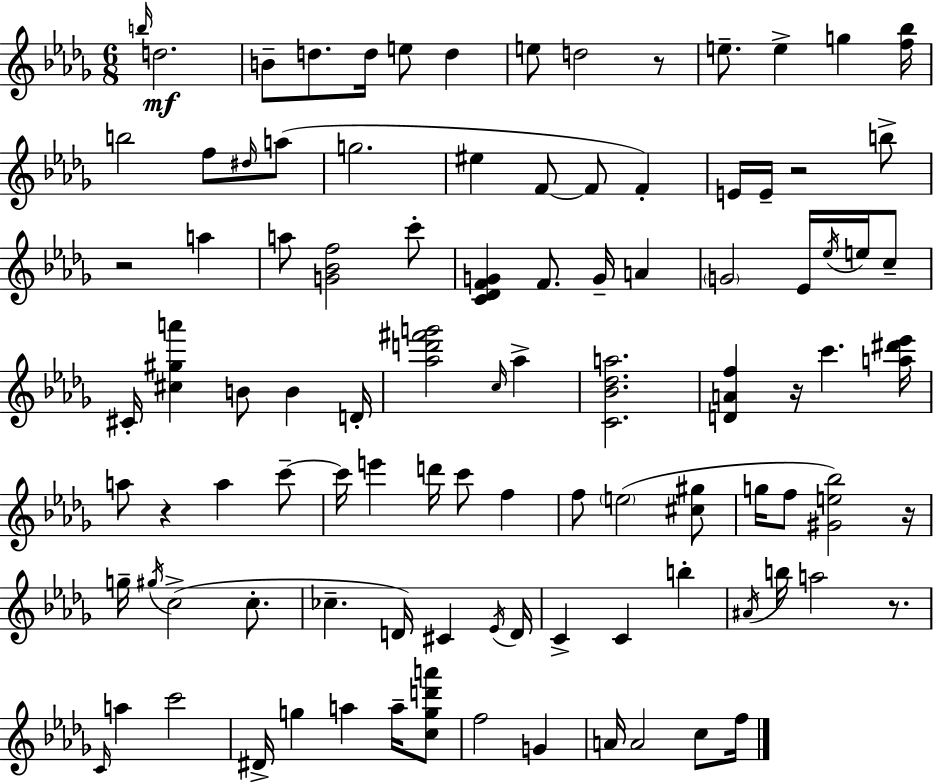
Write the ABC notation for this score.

X:1
T:
M:6/8
L:1/8
K:Bbm
{=b/2} !mf!=d6 | !tenuto!=B =d3/2 =d/2 =e =d2 | =e =d4 z | !tenuto!=e3/2 !accent!=e2 =g2 [fb]/2 |
=b4 f {^d/2} (=a | =g6 | ^e2 F- F .F2) | =E/2 !tenuto!=E/2 z4 !accent!=b |
z4 =a2 | =a [=GBf]4 .c' | [CDF=G]2 F3/2 !tenuto!=G/2 =A2 | =G4 E/2 {/e/2} =e/2 !tenuto!c |
.^C/2 [^c^g=a']2 =B =B2 .=D/2 | [a=d'^f'=g']4 {c/2} !accent!a2 | [CBd=a]6 | [=D=Af]2 z/2 c'3 [=a^d'e']/2 |
=a z2 =a2 !tenuto!c'- | c'/2 =e'2 =d'/2 c' f2 | f (=e4 [^c^g] | =g/2 f [^G=eb]4) z/2 |
!tenuto!=g/2 {/^g/2} (!accent!c4 .c3/2 | !tenuto!_c3 =D/2) ^C2 {/E/2} =D/2 | !accent!C2 C2 .=b2 | {/^A/2} =b/2 =a4 z3/2 |
{C/2} =a2 c'4 | !accent!^D/2 =g2 =a2 !tenuto!=a/2 [c=g=d'=a'] | f4 =G2 | =A/2 =A4 c f/2 |]